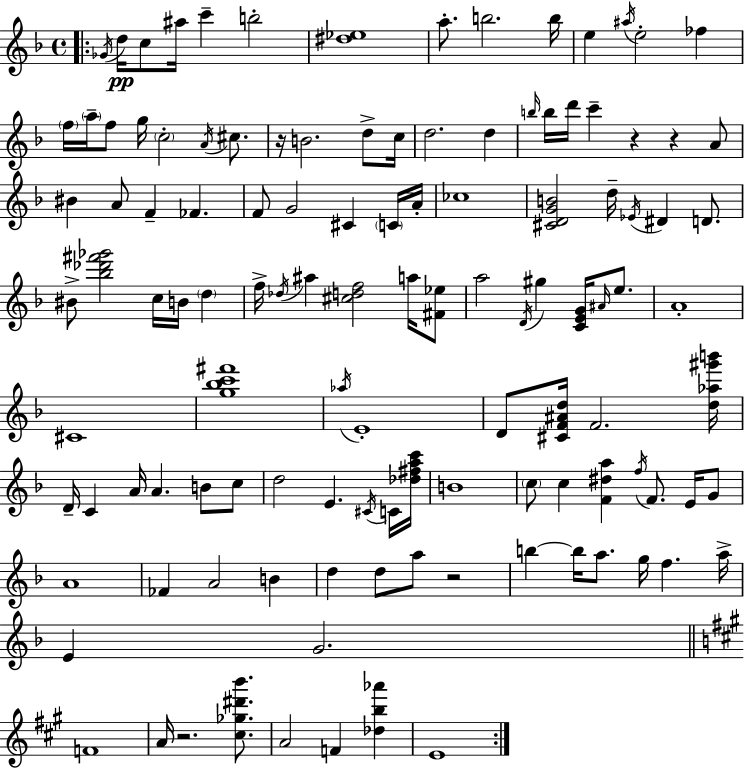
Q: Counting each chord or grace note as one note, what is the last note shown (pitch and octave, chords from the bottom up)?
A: E4